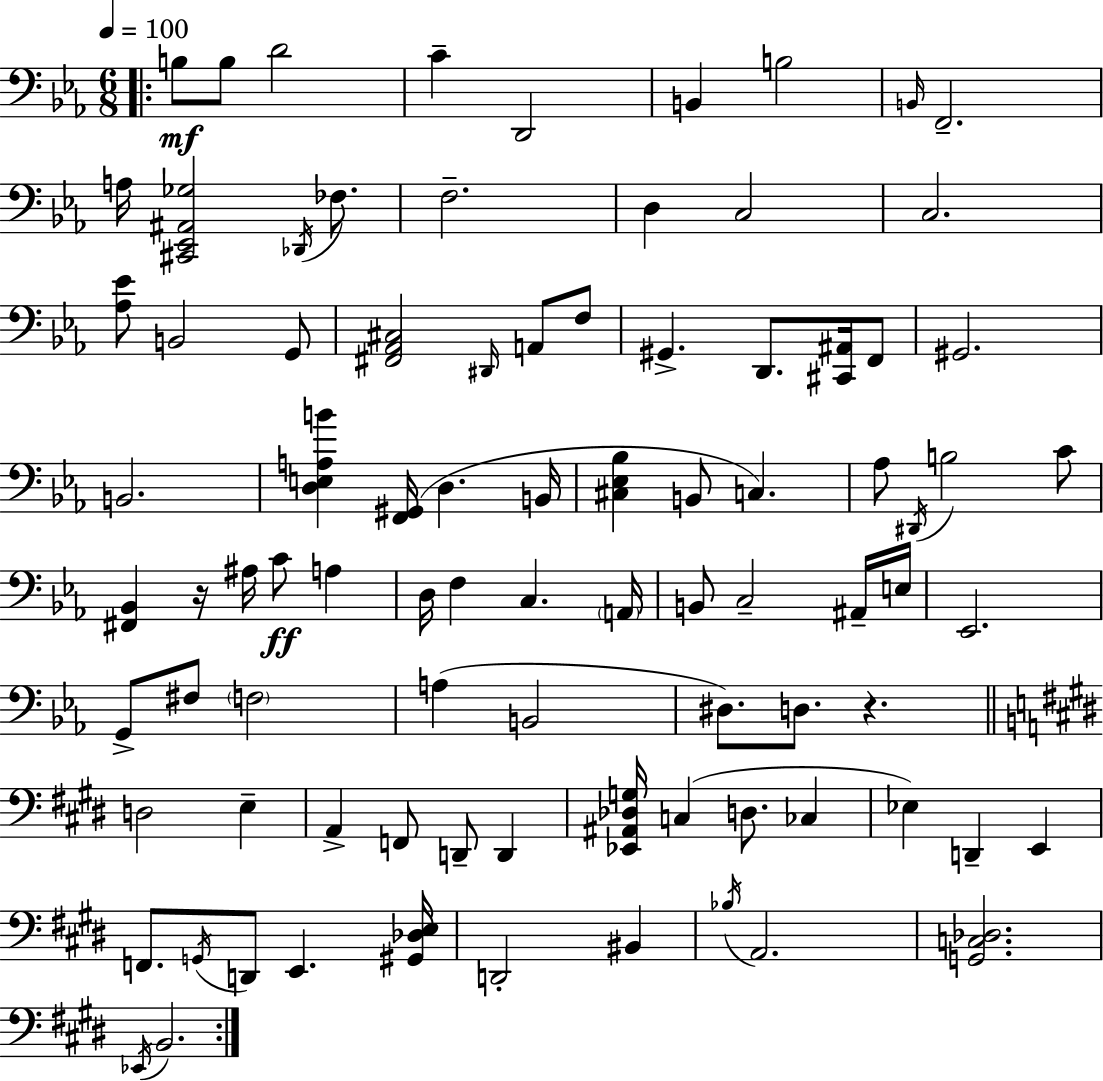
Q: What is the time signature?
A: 6/8